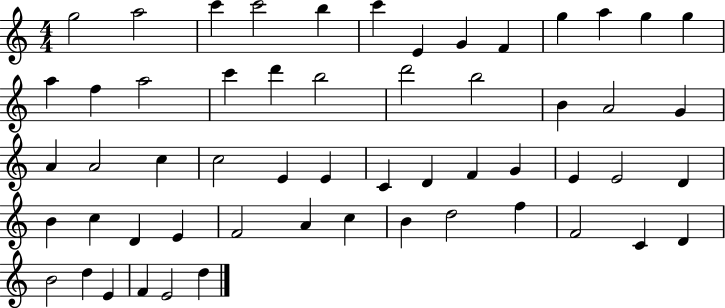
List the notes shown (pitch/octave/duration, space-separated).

G5/h A5/h C6/q C6/h B5/q C6/q E4/q G4/q F4/q G5/q A5/q G5/q G5/q A5/q F5/q A5/h C6/q D6/q B5/h D6/h B5/h B4/q A4/h G4/q A4/q A4/h C5/q C5/h E4/q E4/q C4/q D4/q F4/q G4/q E4/q E4/h D4/q B4/q C5/q D4/q E4/q F4/h A4/q C5/q B4/q D5/h F5/q F4/h C4/q D4/q B4/h D5/q E4/q F4/q E4/h D5/q